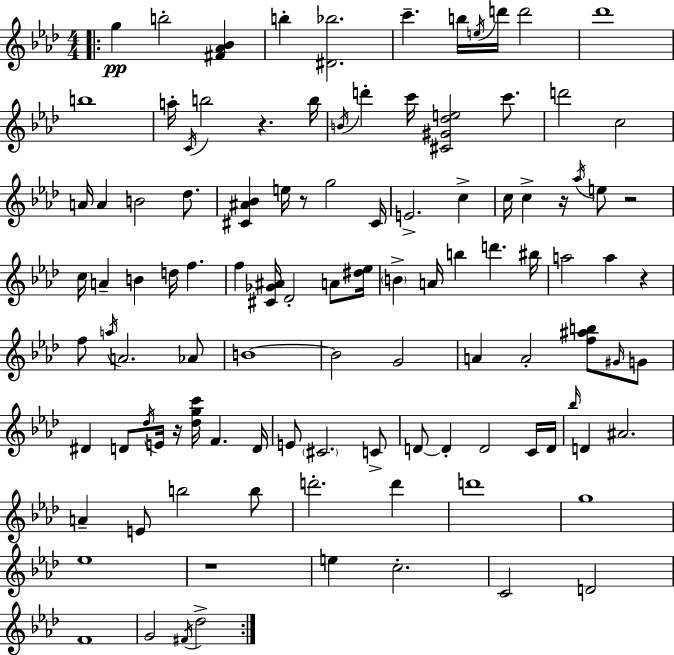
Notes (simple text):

G5/q B5/h [F#4,Ab4,Bb4]/q B5/q [D#4,Bb5]/h. C6/q. B5/s {E5/s} D6/s D6/h Db6/w B5/w A5/s {C4/s} B5/h R/q. B5/s {B4/s} D6/q C6/s [C#4,G#4,Db5,E5]/h C6/e. D6/h C5/h A4/s A4/q B4/h Db5/e. [C#4,A#4,Bb4]/q E5/s R/e G5/h C#4/s E4/h. C5/q C5/s C5/q R/s {Ab5/s} E5/e R/h C5/s A4/q B4/q D5/s F5/q. F5/q [C#4,Gb4,A#4]/s Db4/h A4/e [D#5,Eb5]/s B4/q A4/s B5/q D6/q. B#5/s A5/h A5/q R/q F5/e {A5/s} A4/h. Ab4/e B4/w B4/h G4/h A4/q A4/h [F5,A#5,B5]/e {G#4/s} G4/e D#4/q D4/e {Db5/s} E4/s R/s [Db5,G5,C6]/s F4/q. D4/s E4/e C#4/h. C4/e D4/e D4/q D4/h C4/s D4/s {Bb5/s} D4/q A#4/h. A4/q E4/e B5/h B5/e D6/h. D6/q D6/w G5/w Eb5/w R/w E5/q C5/h. C4/h D4/h F4/w G4/h {F#4/s} Db5/h